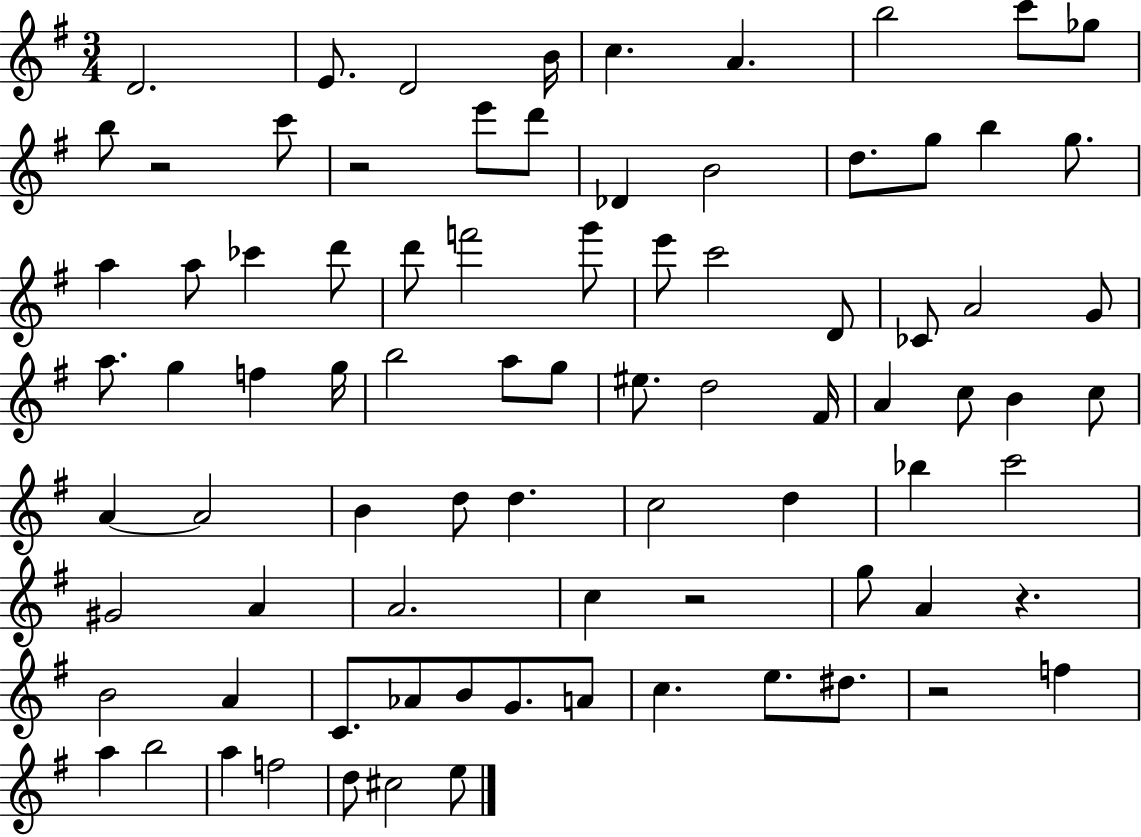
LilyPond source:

{
  \clef treble
  \numericTimeSignature
  \time 3/4
  \key g \major
  d'2. | e'8. d'2 b'16 | c''4. a'4. | b''2 c'''8 ges''8 | \break b''8 r2 c'''8 | r2 e'''8 d'''8 | des'4 b'2 | d''8. g''8 b''4 g''8. | \break a''4 a''8 ces'''4 d'''8 | d'''8 f'''2 g'''8 | e'''8 c'''2 d'8 | ces'8 a'2 g'8 | \break a''8. g''4 f''4 g''16 | b''2 a''8 g''8 | eis''8. d''2 fis'16 | a'4 c''8 b'4 c''8 | \break a'4~ a'2 | b'4 d''8 d''4. | c''2 d''4 | bes''4 c'''2 | \break gis'2 a'4 | a'2. | c''4 r2 | g''8 a'4 r4. | \break b'2 a'4 | c'8. aes'8 b'8 g'8. a'8 | c''4. e''8. dis''8. | r2 f''4 | \break a''4 b''2 | a''4 f''2 | d''8 cis''2 e''8 | \bar "|."
}